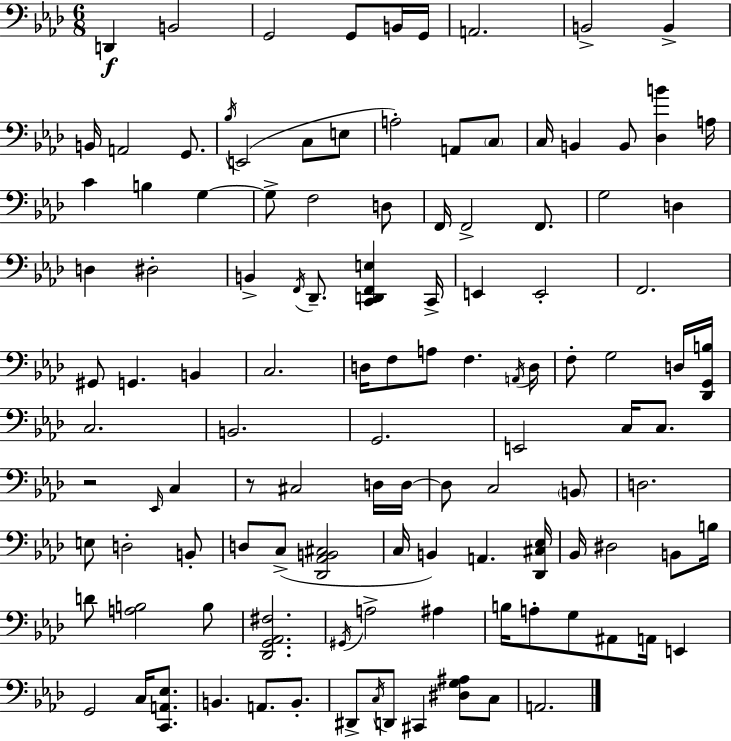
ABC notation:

X:1
T:
M:6/8
L:1/8
K:Fm clef=bass
!f!=D,,2 =B,,4 | G,,4 G,, =B,,/2 G,,/2 | =A,,6 | !accent!=B,,4 !accent!=B,,2 |
=B,,/2 =A,,4 G,,3/2 | {/B,/2} (=E,,4 C, =E, | .=A,4) =A,, C, | C,/2 =B,,2 =B,, [D,=B]2 =A,/2 |
C2 =B,2 G,2- | !accent!G, F,4 =D, | F,,/2 !accent!F,,4 F,,3/2 | G,4 =D,2 |
=D,2 .^D,4 | !accent!=B,,2 {/F,,/2} !tenuto!D,,3/2 [C,,=D,,F,,=E,]2 !accent!C,,/2 | =E,,2 .=E,,4 | F,,6 |
^G,, =G,,3 =B,,2 | C,6 | =D,/2 F, =A, F,3 {/=A,,/2} =D,/2 | .F, G,4 =D,/2 [_D,,G,,=B,]/2 |
C,6 | =B,,6 | G,,6 | =E,,4 C,/2 C,3/2 |
z4 {E,,/2} C,2 | z ^C,4 =D,/2 =D,/2- | =D, C,4 =B,, | =D,6 |
=E, .=D,4 .=B,, | =D, (!accent!C, [_D,,A,,=B,,^C,]4 | C,/2 =B,,2) =A,,3 [D,,^C,E,]/2 | B,,/2 ^D,4 =B,, =B,/2 |
=D [=A,=B,]4 =B, | [D,,G,,A,,^F,]6 | {/^G,,/2} !accent!=A,4 ^A,2 | =B,/2 .=A, G, ^A,, =A,,/2 =E,,2 |
G,,4 C,/2 [C,,=A,,E,]3/2 | =B,,3 =A,,3/2 .=B,,3/2 | !accent!^D,, {/C,/2} =D,, ^C,,2 [^D,G,^A,] =C, | =A,,6 |]